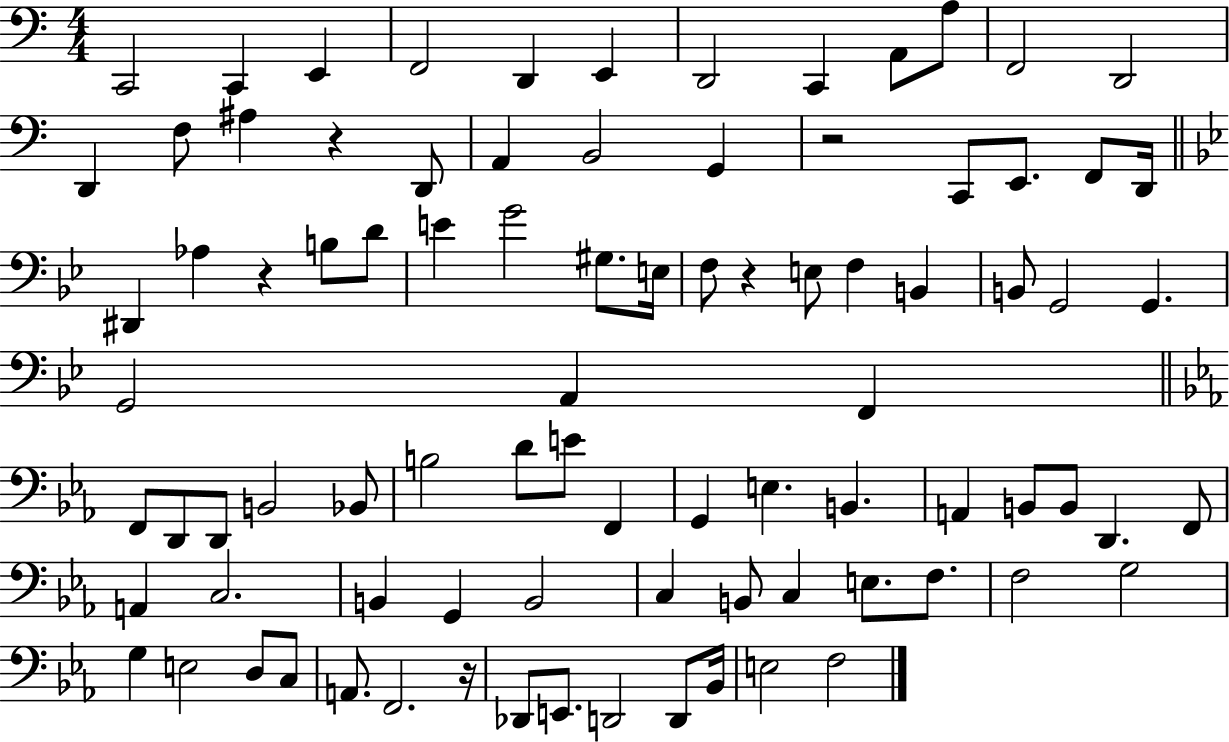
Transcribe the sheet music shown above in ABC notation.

X:1
T:
M:4/4
L:1/8
K:C clef=bass
C,,4 C,,2 E,,2 | F,,4 D,,2 E,,2 | D,,4 C,,2 A,, A, | F,,4 D,,4 |
D,,2 F, ^A,2 z2 D,, | A,,2 B,,4 G,,2 | z4 C,, E,,3/2 F,, D,,/2 ||
K:Bb clef=bass
^D,,2 _A,2 z2 =B, =D | =E2 G4 ^G,3/2 =E,/2 | F, z2 =E, F,2 =B,,2 | =B,, G,,4 G,,3 |
G,,4 A,,2 F,,2 ||
K:Eb clef=bass
F,, D,, D,, =B,,4 _B,, | =B,4 D =E F,,2 | G,,2 =E,3 =B,,3 | =A,,2 =B,, =B,, D,,3 F,, |
=A,,2 C,6 | =B,,2 G,,2 =B,,4 | C,2 =B,, C,2 =E,3/2 F,3/2 | F,4 G,4 |
G,2 =E,4 D, C, | =A,,3/2 F,,6 z/2 | _D,, =E,,3/2 =D,,4 =D,, B,,/2 | =E,4 F,4 |]